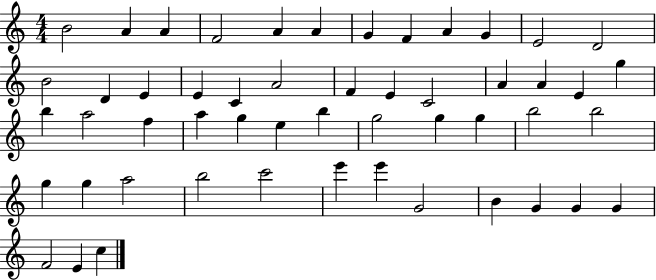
B4/h A4/q A4/q F4/h A4/q A4/q G4/q F4/q A4/q G4/q E4/h D4/h B4/h D4/q E4/q E4/q C4/q A4/h F4/q E4/q C4/h A4/q A4/q E4/q G5/q B5/q A5/h F5/q A5/q G5/q E5/q B5/q G5/h G5/q G5/q B5/h B5/h G5/q G5/q A5/h B5/h C6/h E6/q E6/q G4/h B4/q G4/q G4/q G4/q F4/h E4/q C5/q